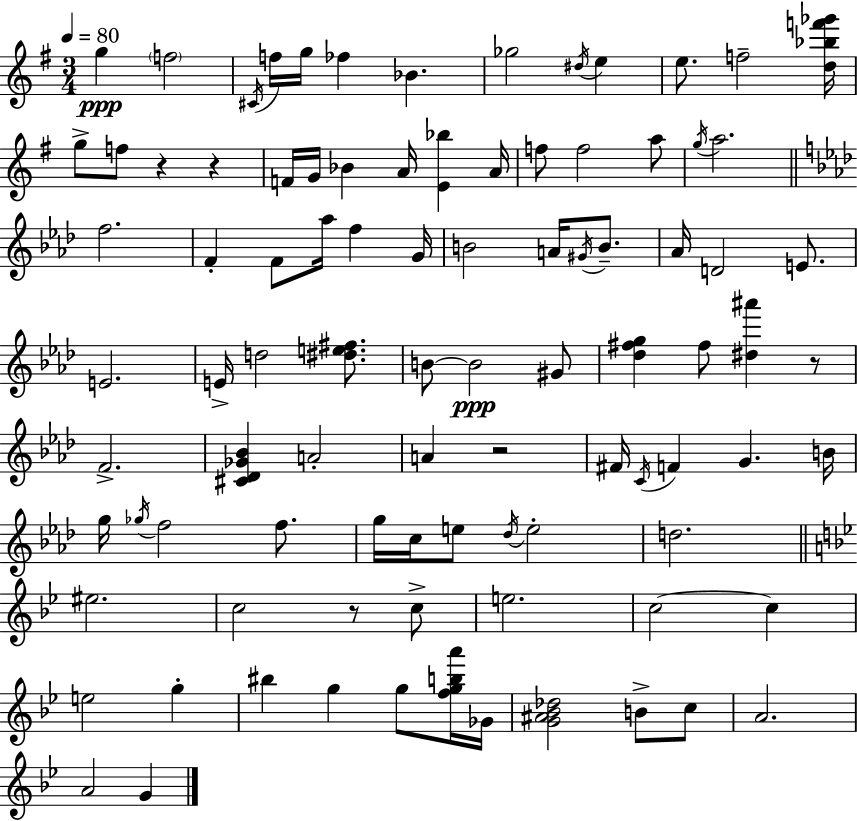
X:1
T:
M:3/4
L:1/8
Q:1/4=80
K:G
!ppp!g2 =f4 | {/^C/2} =f/2 g/2 _f2 _B3 | _g4 {/^d/2} e2 | e3/2 !tenuto!=f4 [d_b=f'_g']/2 |
!accent!g =f z2 z2 | =F/2 G/2 _B2 A/2 [E_b]2 A/2 | =f =f4 a | {/g/2} a6 ||
K:Fm
f6 | .F2 F a/2 f2 G/2 | =B4 =A/2 {/^G/2} !tenuto!=B3/2 | A/2 =D4 =E3/2 |
=E6 | !accent!=E/2 =d4 [^d=e^f]3/2 | =B- !ppp!=B4 ^G | [d^fg]2 ^f [^d^a']2 z |
!accent!F6 | [^CD_GB]2 .=A4 | =A2 z4 | ^F/2 {/C/2} =F2 G3 =B/2 |
g/2 {/_g/2} f4 f3/2 | g/2 c/2 =e {/d/2} .=e4 | =d6 ||
K:Bb
^e6 | c4 z !accent!c | =e6 | c4- c2 |
=e4 .g2 | ^b2 g2 g [fg=ba']/2 _G/2 | [G^AB_d]4 !accent!=B c | A6 |
A4 G2 |]